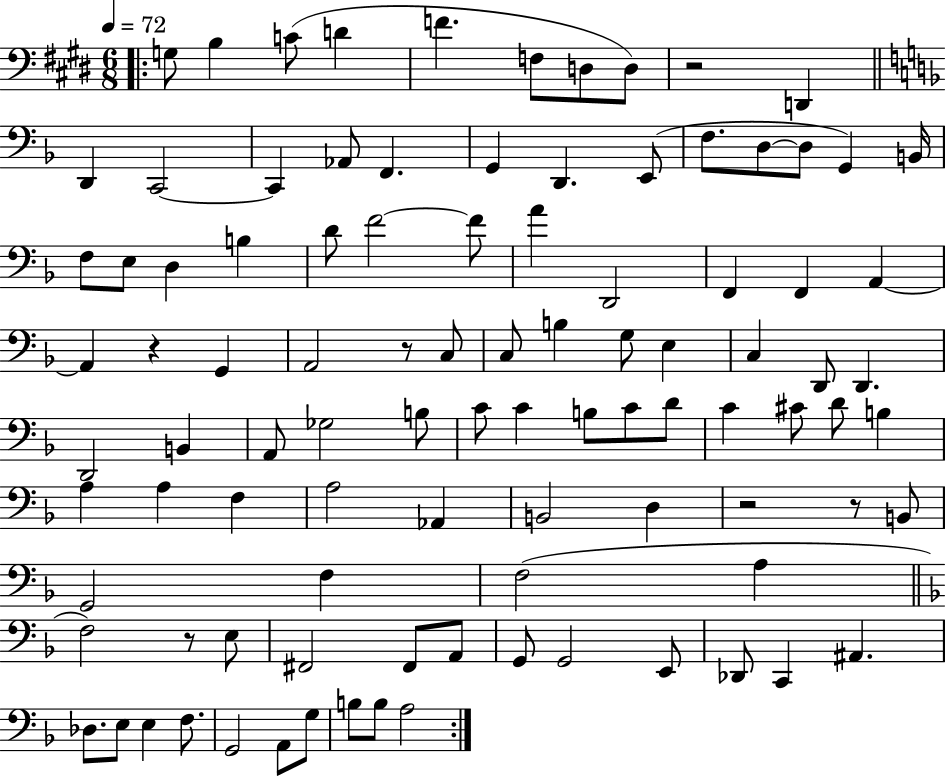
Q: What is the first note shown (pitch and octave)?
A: G3